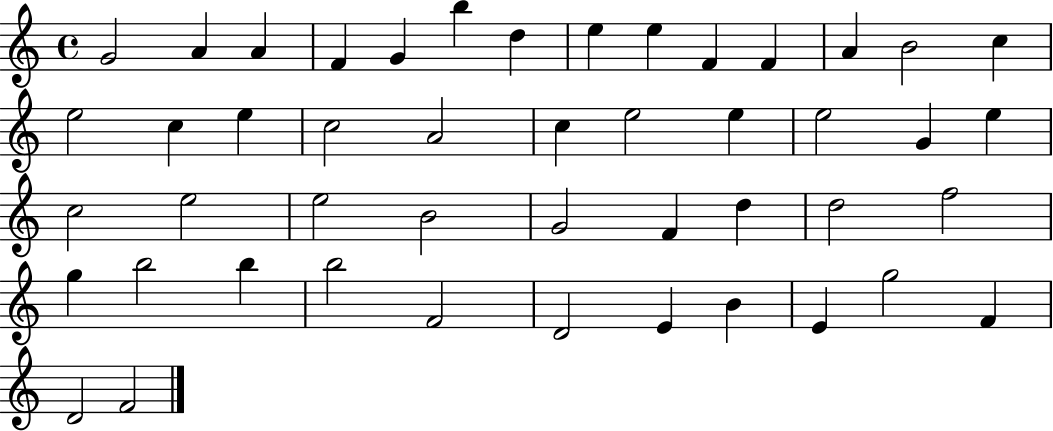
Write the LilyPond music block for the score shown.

{
  \clef treble
  \time 4/4
  \defaultTimeSignature
  \key c \major
  g'2 a'4 a'4 | f'4 g'4 b''4 d''4 | e''4 e''4 f'4 f'4 | a'4 b'2 c''4 | \break e''2 c''4 e''4 | c''2 a'2 | c''4 e''2 e''4 | e''2 g'4 e''4 | \break c''2 e''2 | e''2 b'2 | g'2 f'4 d''4 | d''2 f''2 | \break g''4 b''2 b''4 | b''2 f'2 | d'2 e'4 b'4 | e'4 g''2 f'4 | \break d'2 f'2 | \bar "|."
}